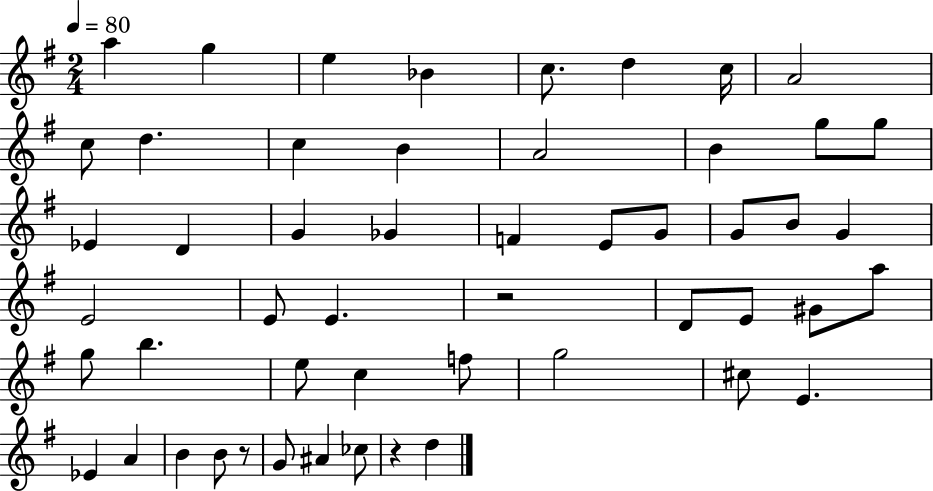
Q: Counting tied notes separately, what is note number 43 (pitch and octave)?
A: A4